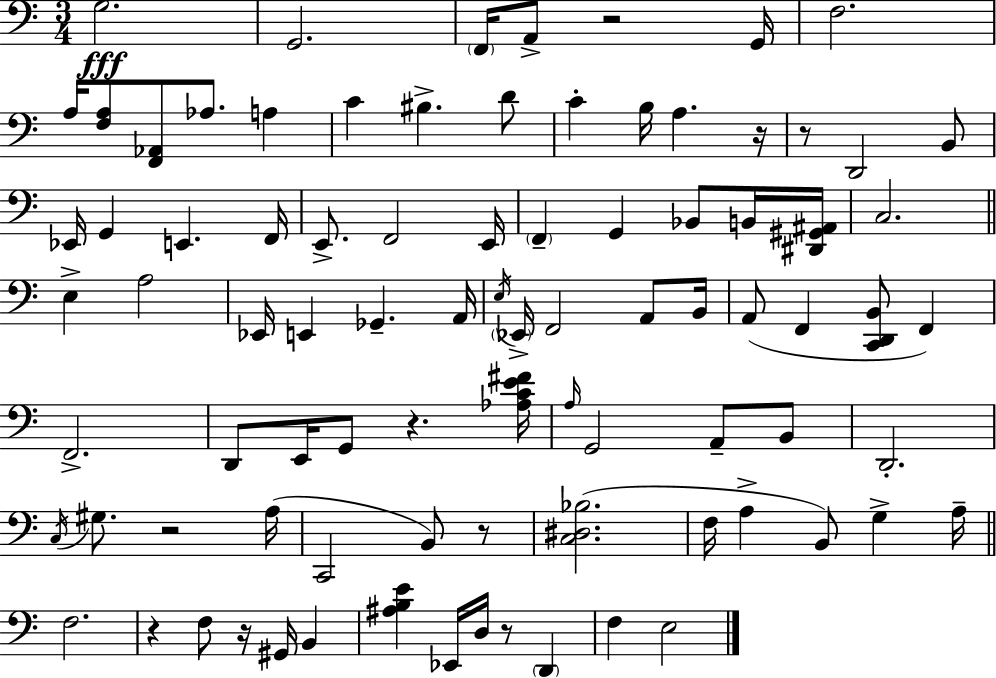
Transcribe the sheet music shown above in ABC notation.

X:1
T:
M:3/4
L:1/8
K:Am clef=bass
!fff!G,6 | G,,6 | F,,/2 !accent!A,, z4 G,,/2 | F,6 |
A,/2 [F,A,] [F,,_A,,] _A,3/2 =A,2 | C2 !accent!^B,3 D | .C2 B,/2 A,3 z/2 | z D,,4 B,, |
_E,,/2 G,,2 =E,,3 F,,/2 | !accent!E,,3/2 F,,4 E,,/2 | !tenuto!F,,2 G,,2 _B,, =B,,/2 [^D,,^G,,^A,,]/2 | C,6 ||
K:C clef=bass
!accent!E,2 A,4 | _E,,/2 =E,,2 !tenuto!_G,,3 A,,/2 | {/E,/2} !accent!_E,,/2 F,,4 A,, B,,/2 | (A,, F,,2 [C,,D,,B,,] F,,2) |
!accent!F,,6 | D,, E,,/2 G,, z3 [_A,CE^F]/2 | {A,/2} G,,4 !tenuto!A,, B,, | .D,,6 |
{/C,/2} ^G,3/2 z4 (A,/2 | C,,4 B,,) z | ([C,^D,_B,]6 | F,/2 !accent!A,2 B,,) !accent!G,2 !tenuto!A,/2 ||
K:C clef=bass
F,6 | z2 F, z/2 ^G,,/2 B,,2 | [^A,B,E]2 _E,,/2 D,/2 z D,,2 | F,2 E,4 |]